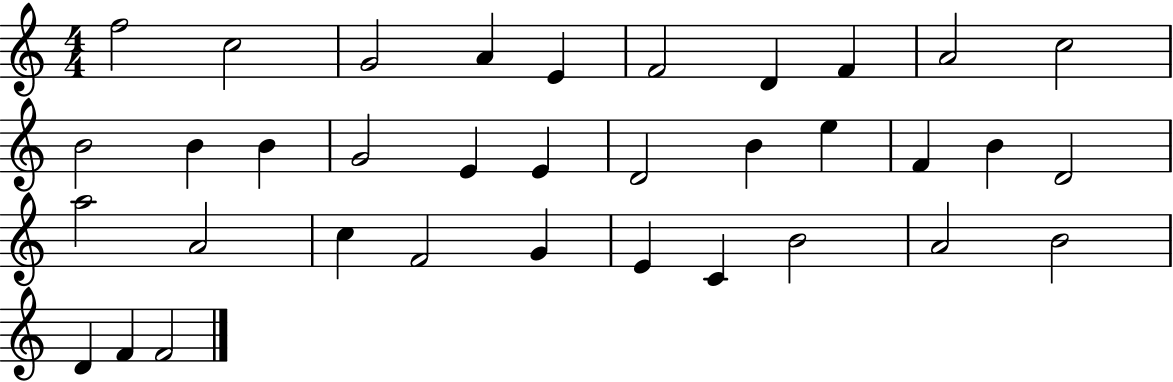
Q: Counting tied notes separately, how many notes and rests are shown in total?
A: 35